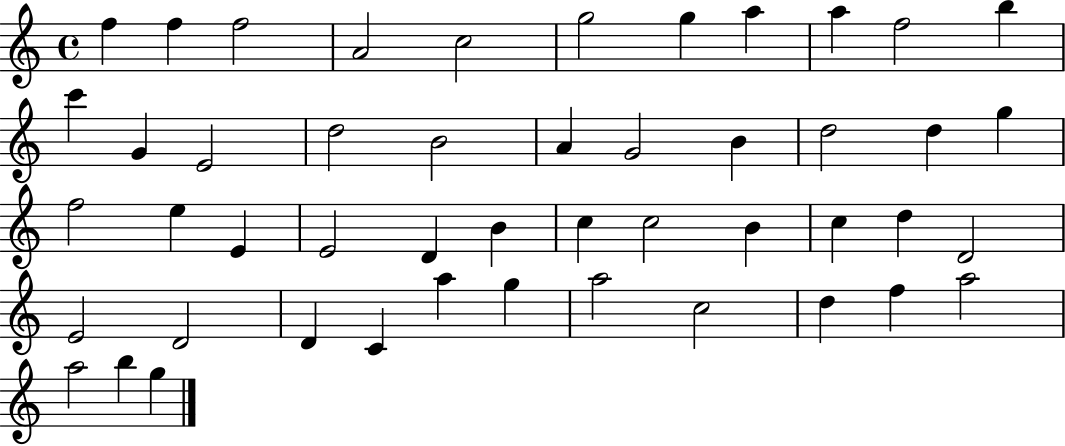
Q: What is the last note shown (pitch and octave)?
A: G5